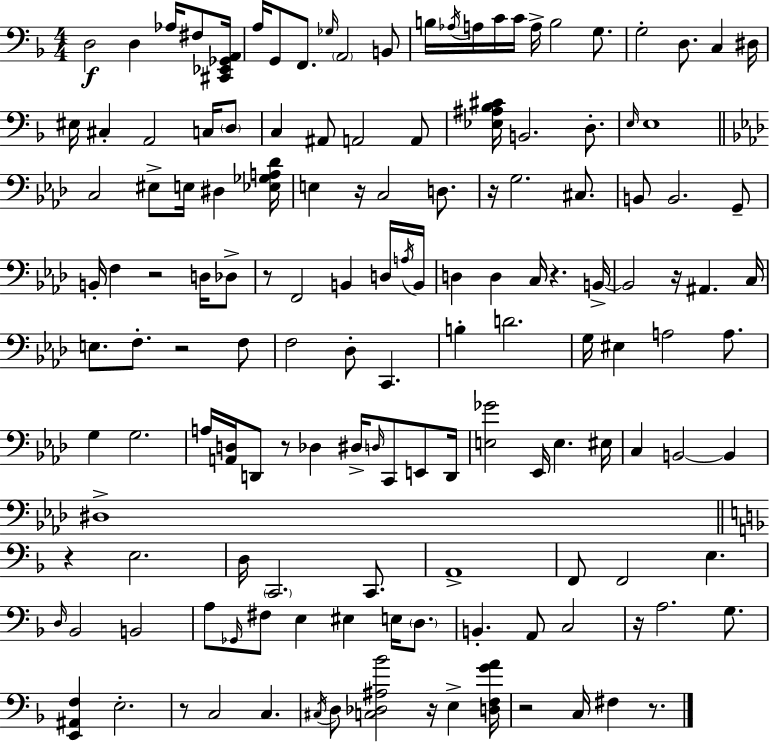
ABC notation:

X:1
T:
M:4/4
L:1/8
K:Dm clef=bass
!f!D,4 D,2 _A,/2 ^F, [^C,,_E,,_G,,=A,,]/2 | A,/2 G,, F,,3/2 {_G,/2} A,,4 =B,, | =B,/2 {/_A,/2} =A,/2 C/2 C/2 !accent!=A,/2 =B,4 G,3/2 | .G,4 D,3/2 C,2 ^D,/2 |
^E,/2 .^C,2 A,,4 =C,/2 D, | C,2 ^A,, =A,,4 =A,, | [_E,^A,B,^C]/2 =B,,6 .D,3/2 | {E,/2} E,8 ||
K:Fm clef=bass
C,4 !accent!^E, =E,/2 ^D,2 [_E,_G,=A,_D]/2 | =E,2 z/2 C,4 =D,3/2 | z/2 G,6 ^C,3/2 | =B,, =B,,6 !tenuto!G,, |
.=B,,/2 F,2 z4 =D,/2 !accent!_D, | z F,,4 =B,,2 =D,/2 {/=A,/2} =B,,/2 | =D,2 =D,2 C,/2 z3 !accent!=B,,/2- | =B,,4 z/2 ^A,,3 C,/2 |
=E,3/2 .F,3/2 z4 F, | F,4 .D, C,,3 | .=B,2 =D6 | G,/2 ^E,2 =A,4 =A,3/2 |
G,2 G,6 | =A,/2 [=A,,=D,]/2 =D,, z _D,2 !accent!^D,/2 {=D,/2} C,, =E,, =D,,/2 | [=E,_G]4 _E,,/2 =E,3 ^E,/2 | C,2 =B,,4- =B,,2 |
!accent!^D,8 ||
K:Dm clef=bass
z2 E,6 | D,/2 C,,6 C,,3/2 | !accent!A,,8 | F,, F,,4 E,3 |
{D,/2} B,,4 =B,,4 | A, {_G,,/2} ^F, E,2 ^E,2 =E,/2 D,3/2 | .=B,,3 A,, C,4 | z/2 A,6 G,3/2 |
[E,,^A,,F,]2 .E,6 | z C,4 C,3 | {/^C,/2} D, [=C,_D,^A,B]4 z/2 !accent!E,2 [=D,F,G=A]/2 | z4 C,/2 ^F,2 z3/2 |]